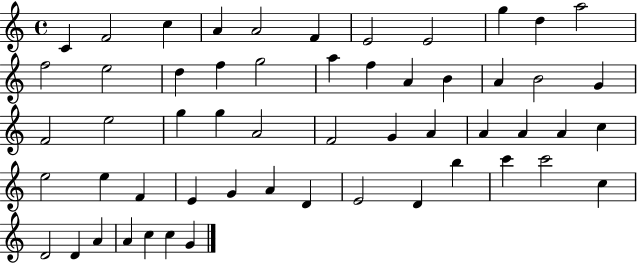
{
  \clef treble
  \time 4/4
  \defaultTimeSignature
  \key c \major
  c'4 f'2 c''4 | a'4 a'2 f'4 | e'2 e'2 | g''4 d''4 a''2 | \break f''2 e''2 | d''4 f''4 g''2 | a''4 f''4 a'4 b'4 | a'4 b'2 g'4 | \break f'2 e''2 | g''4 g''4 a'2 | f'2 g'4 a'4 | a'4 a'4 a'4 c''4 | \break e''2 e''4 f'4 | e'4 g'4 a'4 d'4 | e'2 d'4 b''4 | c'''4 c'''2 c''4 | \break d'2 d'4 a'4 | a'4 c''4 c''4 g'4 | \bar "|."
}